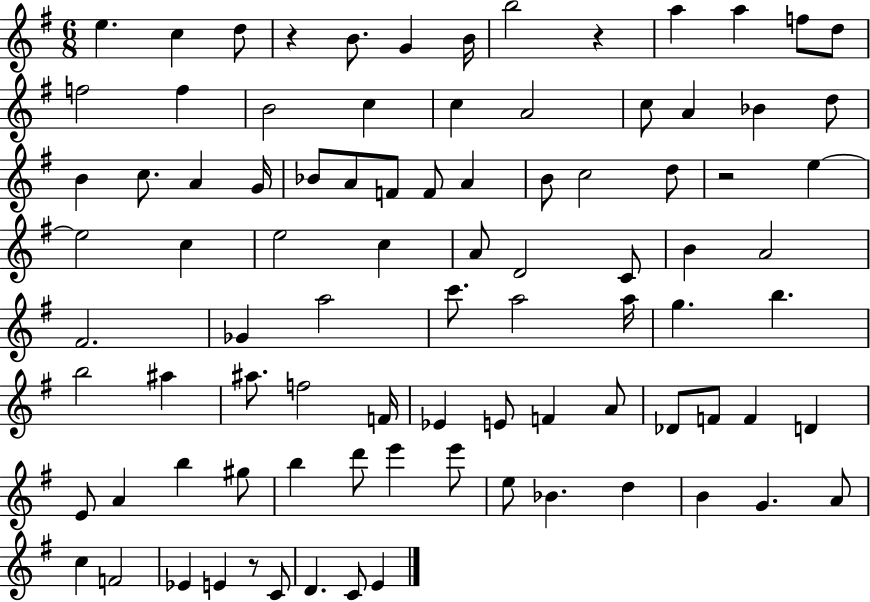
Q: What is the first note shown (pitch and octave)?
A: E5